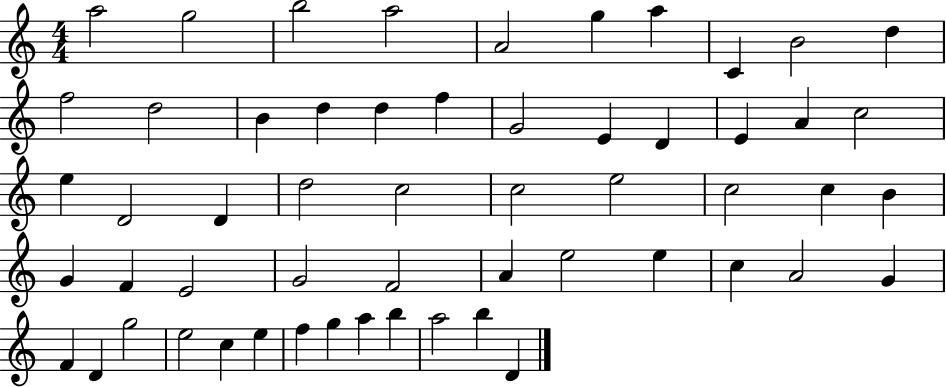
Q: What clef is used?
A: treble